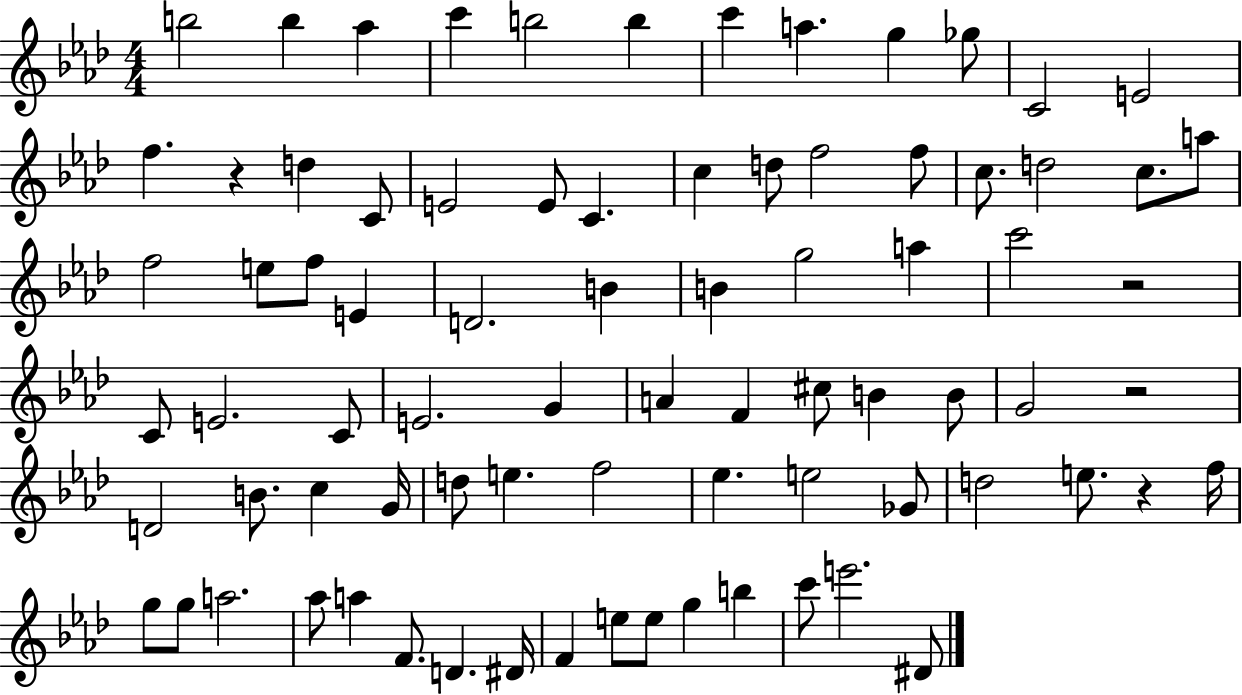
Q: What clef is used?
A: treble